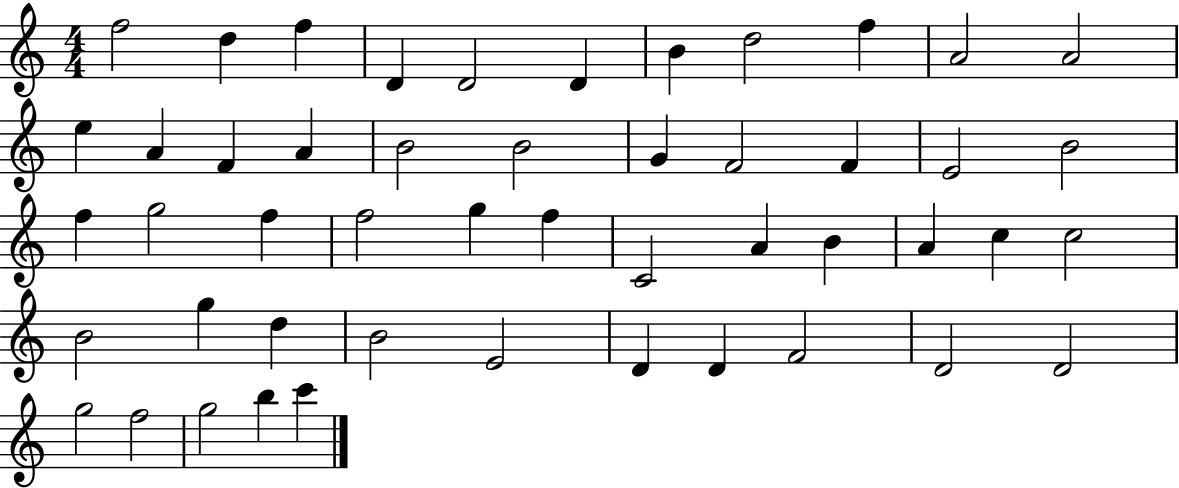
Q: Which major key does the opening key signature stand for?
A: C major